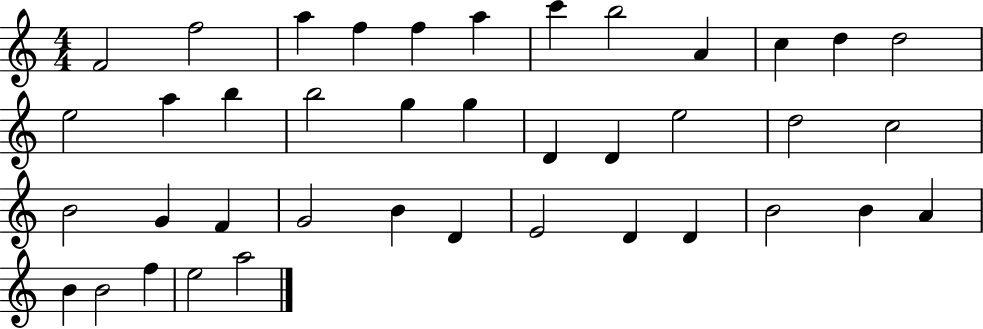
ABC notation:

X:1
T:
M:4/4
L:1/8
K:C
F4 f4 | a2 f2 f2 a2 | c'2 b4 A2 | c2 d2 d4 |
e4 a2 b2 | b4 g2 g2 | D2 D2 e4 | d4 c4 |
B4 G2 F2 | G4 B2 D2 | E4 D2 D2 | B4 B2 A2 |
B2 B4 f2 | e4 a4 |]